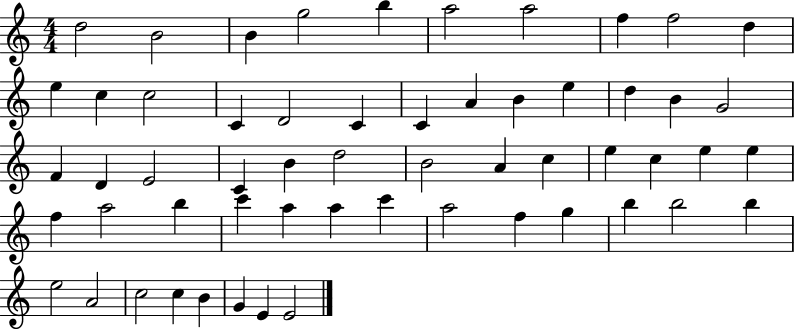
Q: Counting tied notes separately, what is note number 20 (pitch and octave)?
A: E5